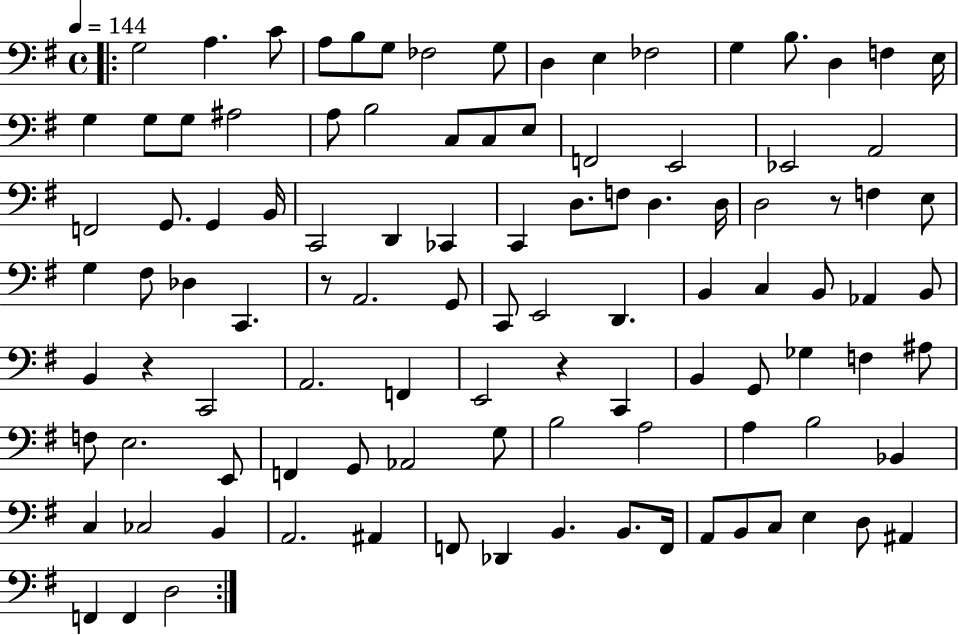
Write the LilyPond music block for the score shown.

{
  \clef bass
  \time 4/4
  \defaultTimeSignature
  \key g \major
  \tempo 4 = 144
  \repeat volta 2 { \bar ".|:" g2 a4. c'8 | a8 b8 g8 fes2 g8 | d4 e4 fes2 | g4 b8. d4 f4 e16 | \break g4 g8 g8 ais2 | a8 b2 c8 c8 e8 | f,2 e,2 | ees,2 a,2 | \break f,2 g,8. g,4 b,16 | c,2 d,4 ces,4 | c,4 d8. f8 d4. d16 | d2 r8 f4 e8 | \break g4 fis8 des4 c,4. | r8 a,2. g,8 | c,8 e,2 d,4. | b,4 c4 b,8 aes,4 b,8 | \break b,4 r4 c,2 | a,2. f,4 | e,2 r4 c,4 | b,4 g,8 ges4 f4 ais8 | \break f8 e2. e,8 | f,4 g,8 aes,2 g8 | b2 a2 | a4 b2 bes,4 | \break c4 ces2 b,4 | a,2. ais,4 | f,8 des,4 b,4. b,8. f,16 | a,8 b,8 c8 e4 d8 ais,4 | \break f,4 f,4 d2 | }
}